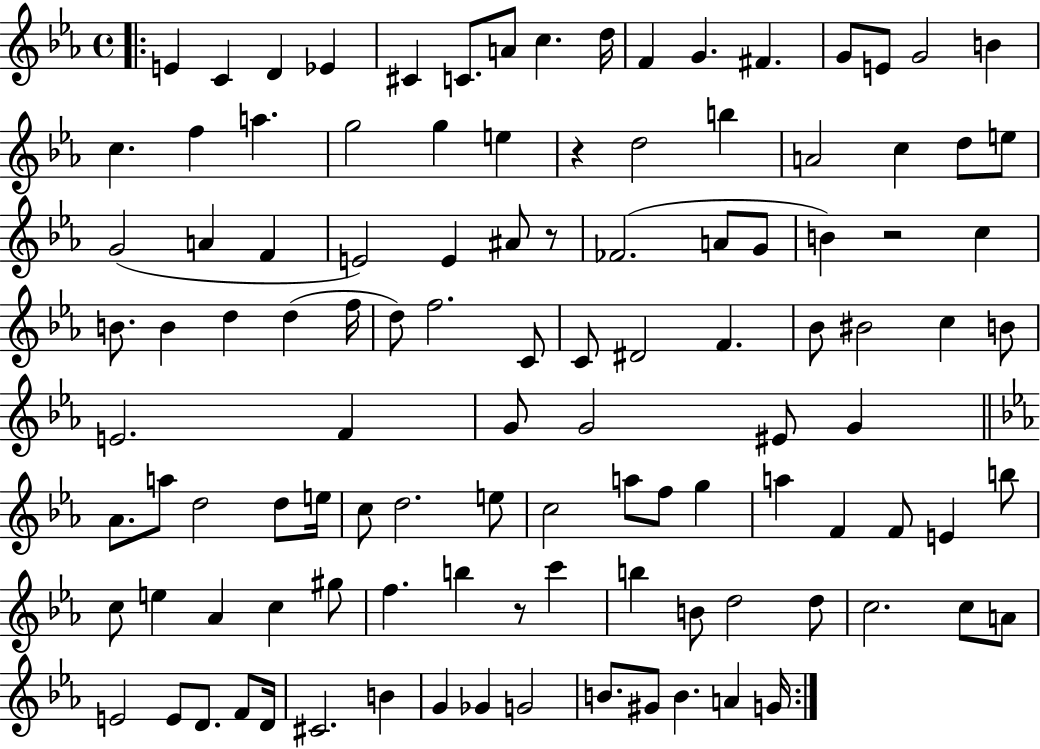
{
  \clef treble
  \time 4/4
  \defaultTimeSignature
  \key ees \major
  \repeat volta 2 { \bar ".|:" e'4 c'4 d'4 ees'4 | cis'4 c'8. a'8 c''4. d''16 | f'4 g'4. fis'4. | g'8 e'8 g'2 b'4 | \break c''4. f''4 a''4. | g''2 g''4 e''4 | r4 d''2 b''4 | a'2 c''4 d''8 e''8 | \break g'2( a'4 f'4 | e'2) e'4 ais'8 r8 | fes'2.( a'8 g'8 | b'4) r2 c''4 | \break b'8. b'4 d''4 d''4( f''16 | d''8) f''2. c'8 | c'8 dis'2 f'4. | bes'8 bis'2 c''4 b'8 | \break e'2. f'4 | g'8 g'2 eis'8 g'4 | \bar "||" \break \key ees \major aes'8. a''8 d''2 d''8 e''16 | c''8 d''2. e''8 | c''2 a''8 f''8 g''4 | a''4 f'4 f'8 e'4 b''8 | \break c''8 e''4 aes'4 c''4 gis''8 | f''4. b''4 r8 c'''4 | b''4 b'8 d''2 d''8 | c''2. c''8 a'8 | \break e'2 e'8 d'8. f'8 d'16 | cis'2. b'4 | g'4 ges'4 g'2 | b'8. gis'8 b'4. a'4 g'16 | \break }
}